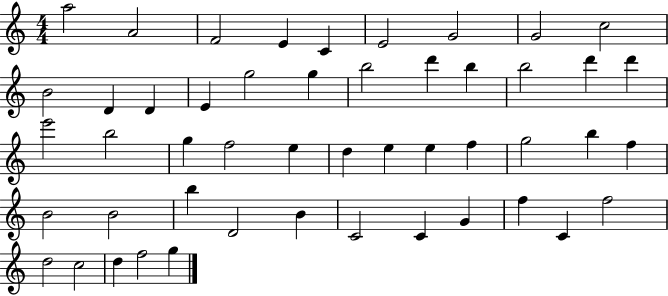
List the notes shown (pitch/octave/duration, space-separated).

A5/h A4/h F4/h E4/q C4/q E4/h G4/h G4/h C5/h B4/h D4/q D4/q E4/q G5/h G5/q B5/h D6/q B5/q B5/h D6/q D6/q E6/h B5/h G5/q F5/h E5/q D5/q E5/q E5/q F5/q G5/h B5/q F5/q B4/h B4/h B5/q D4/h B4/q C4/h C4/q G4/q F5/q C4/q F5/h D5/h C5/h D5/q F5/h G5/q